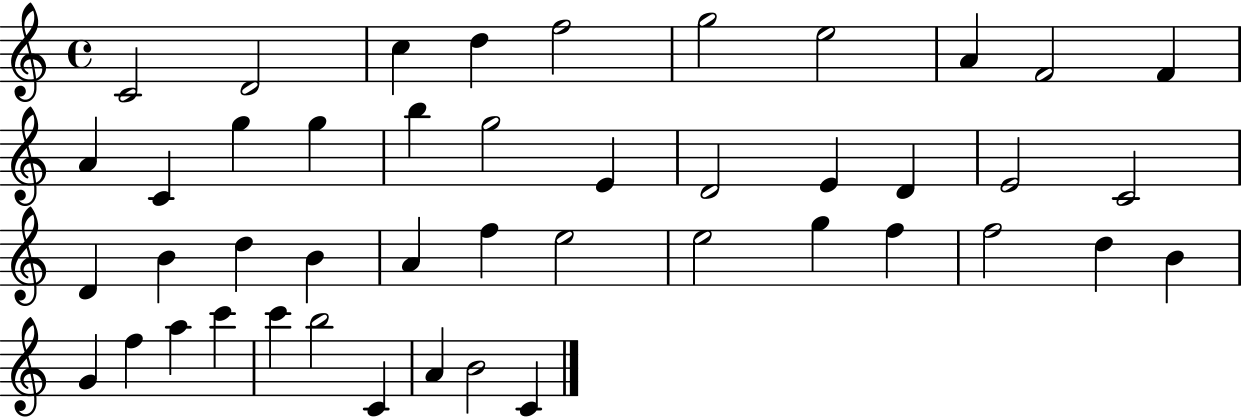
{
  \clef treble
  \time 4/4
  \defaultTimeSignature
  \key c \major
  c'2 d'2 | c''4 d''4 f''2 | g''2 e''2 | a'4 f'2 f'4 | \break a'4 c'4 g''4 g''4 | b''4 g''2 e'4 | d'2 e'4 d'4 | e'2 c'2 | \break d'4 b'4 d''4 b'4 | a'4 f''4 e''2 | e''2 g''4 f''4 | f''2 d''4 b'4 | \break g'4 f''4 a''4 c'''4 | c'''4 b''2 c'4 | a'4 b'2 c'4 | \bar "|."
}